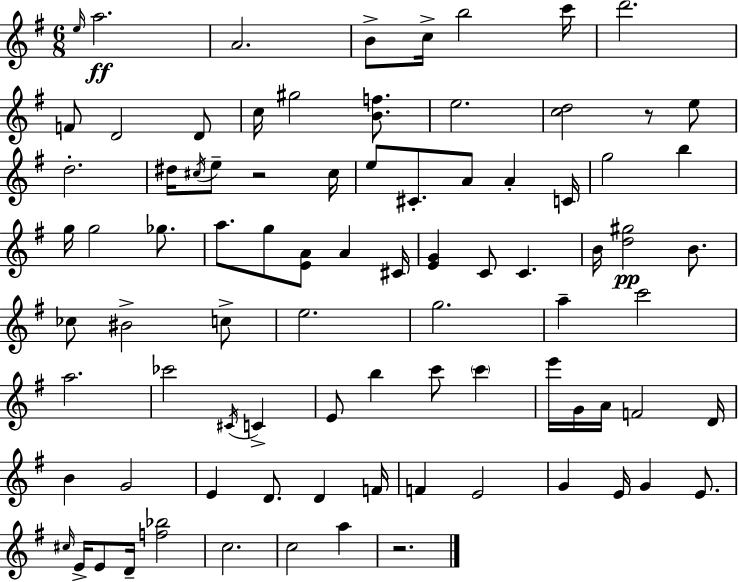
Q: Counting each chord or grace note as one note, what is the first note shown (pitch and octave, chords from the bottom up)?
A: E5